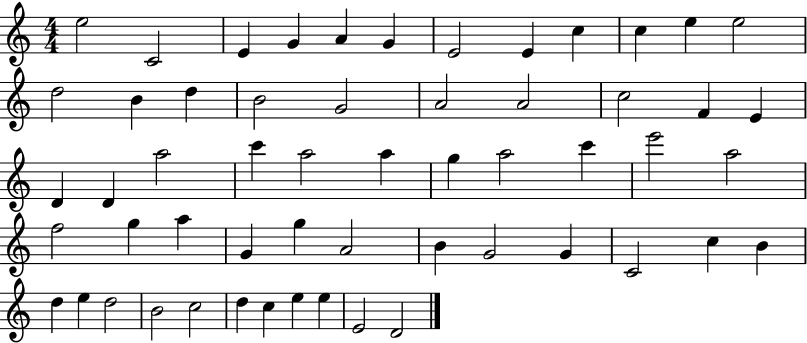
{
  \clef treble
  \numericTimeSignature
  \time 4/4
  \key c \major
  e''2 c'2 | e'4 g'4 a'4 g'4 | e'2 e'4 c''4 | c''4 e''4 e''2 | \break d''2 b'4 d''4 | b'2 g'2 | a'2 a'2 | c''2 f'4 e'4 | \break d'4 d'4 a''2 | c'''4 a''2 a''4 | g''4 a''2 c'''4 | e'''2 a''2 | \break f''2 g''4 a''4 | g'4 g''4 a'2 | b'4 g'2 g'4 | c'2 c''4 b'4 | \break d''4 e''4 d''2 | b'2 c''2 | d''4 c''4 e''4 e''4 | e'2 d'2 | \break \bar "|."
}